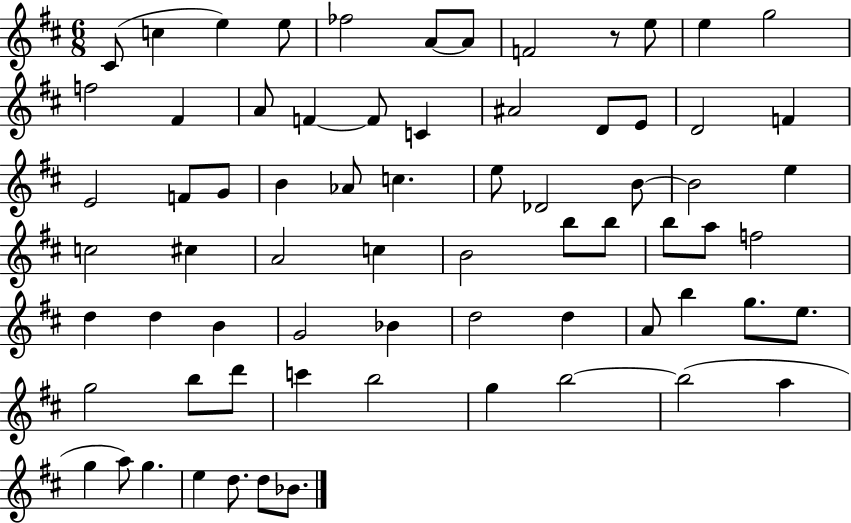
C#4/e C5/q E5/q E5/e Fb5/h A4/e A4/e F4/h R/e E5/e E5/q G5/h F5/h F#4/q A4/e F4/q F4/e C4/q A#4/h D4/e E4/e D4/h F4/q E4/h F4/e G4/e B4/q Ab4/e C5/q. E5/e Db4/h B4/e B4/h E5/q C5/h C#5/q A4/h C5/q B4/h B5/e B5/e B5/e A5/e F5/h D5/q D5/q B4/q G4/h Bb4/q D5/h D5/q A4/e B5/q G5/e. E5/e. G5/h B5/e D6/e C6/q B5/h G5/q B5/h B5/h A5/q G5/q A5/e G5/q. E5/q D5/e. D5/e Bb4/e.